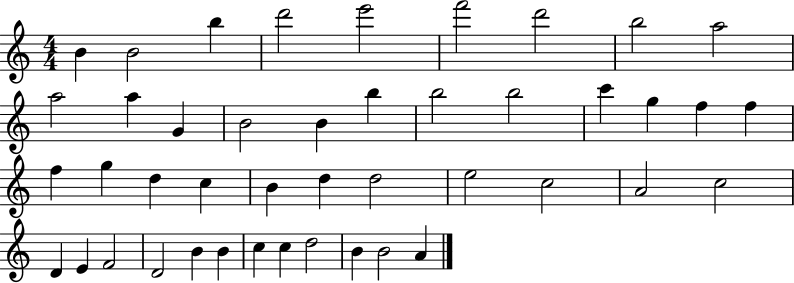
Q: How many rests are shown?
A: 0